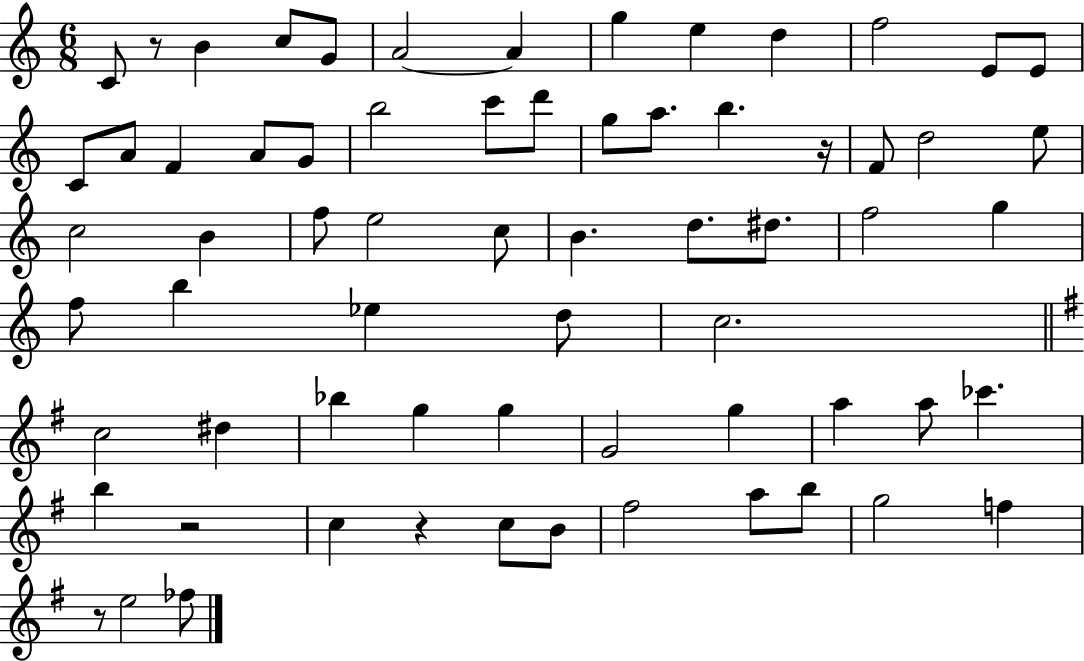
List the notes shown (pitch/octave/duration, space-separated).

C4/e R/e B4/q C5/e G4/e A4/h A4/q G5/q E5/q D5/q F5/h E4/e E4/e C4/e A4/e F4/q A4/e G4/e B5/h C6/e D6/e G5/e A5/e. B5/q. R/s F4/e D5/h E5/e C5/h B4/q F5/e E5/h C5/e B4/q. D5/e. D#5/e. F5/h G5/q F5/e B5/q Eb5/q D5/e C5/h. C5/h D#5/q Bb5/q G5/q G5/q G4/h G5/q A5/q A5/e Cb6/q. B5/q R/h C5/q R/q C5/e B4/e F#5/h A5/e B5/e G5/h F5/q R/e E5/h Fb5/e